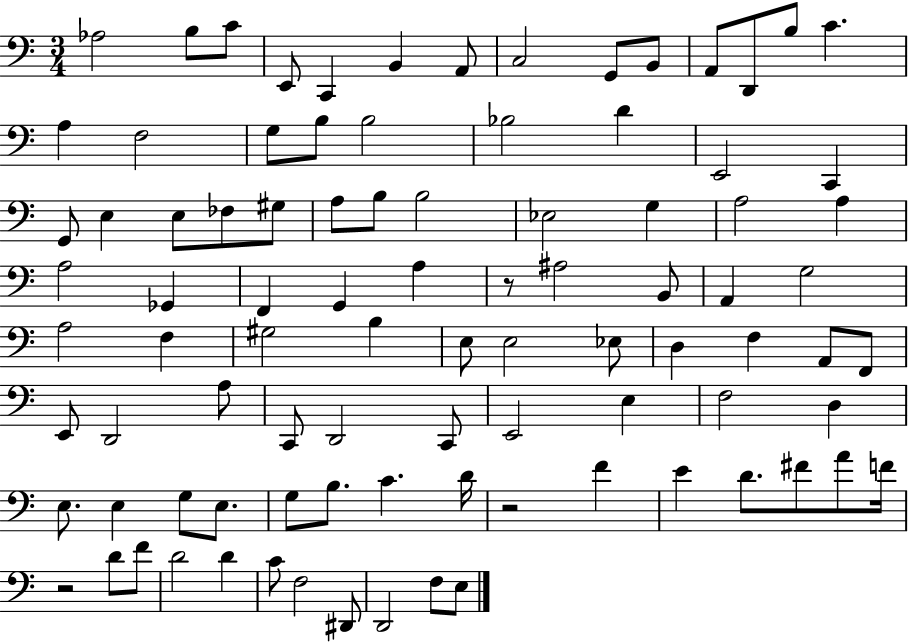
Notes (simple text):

Ab3/h B3/e C4/e E2/e C2/q B2/q A2/e C3/h G2/e B2/e A2/e D2/e B3/e C4/q. A3/q F3/h G3/e B3/e B3/h Bb3/h D4/q E2/h C2/q G2/e E3/q E3/e Fb3/e G#3/e A3/e B3/e B3/h Eb3/h G3/q A3/h A3/q A3/h Gb2/q F2/q G2/q A3/q R/e A#3/h B2/e A2/q G3/h A3/h F3/q G#3/h B3/q E3/e E3/h Eb3/e D3/q F3/q A2/e F2/e E2/e D2/h A3/e C2/e D2/h C2/e E2/h E3/q F3/h D3/q E3/e. E3/q G3/e E3/e. G3/e B3/e. C4/q. D4/s R/h F4/q E4/q D4/e. F#4/e A4/e F4/s R/h D4/e F4/e D4/h D4/q C4/e F3/h D#2/e D2/h F3/e E3/e